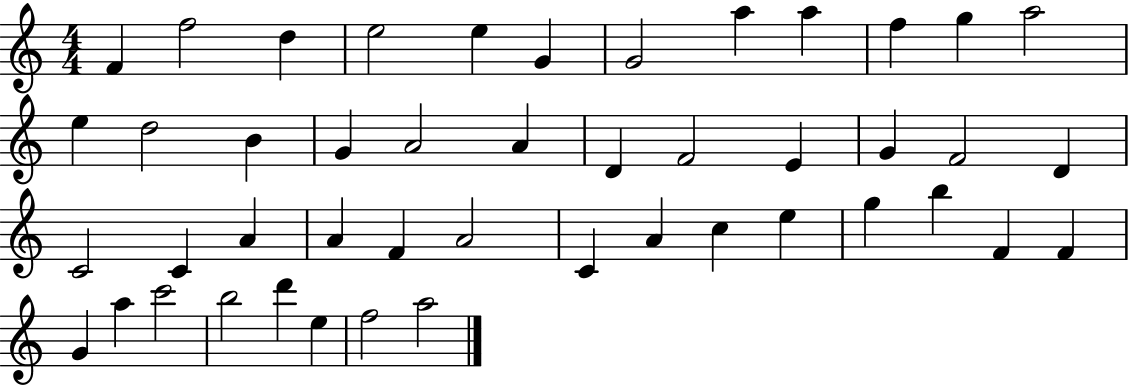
F4/q F5/h D5/q E5/h E5/q G4/q G4/h A5/q A5/q F5/q G5/q A5/h E5/q D5/h B4/q G4/q A4/h A4/q D4/q F4/h E4/q G4/q F4/h D4/q C4/h C4/q A4/q A4/q F4/q A4/h C4/q A4/q C5/q E5/q G5/q B5/q F4/q F4/q G4/q A5/q C6/h B5/h D6/q E5/q F5/h A5/h